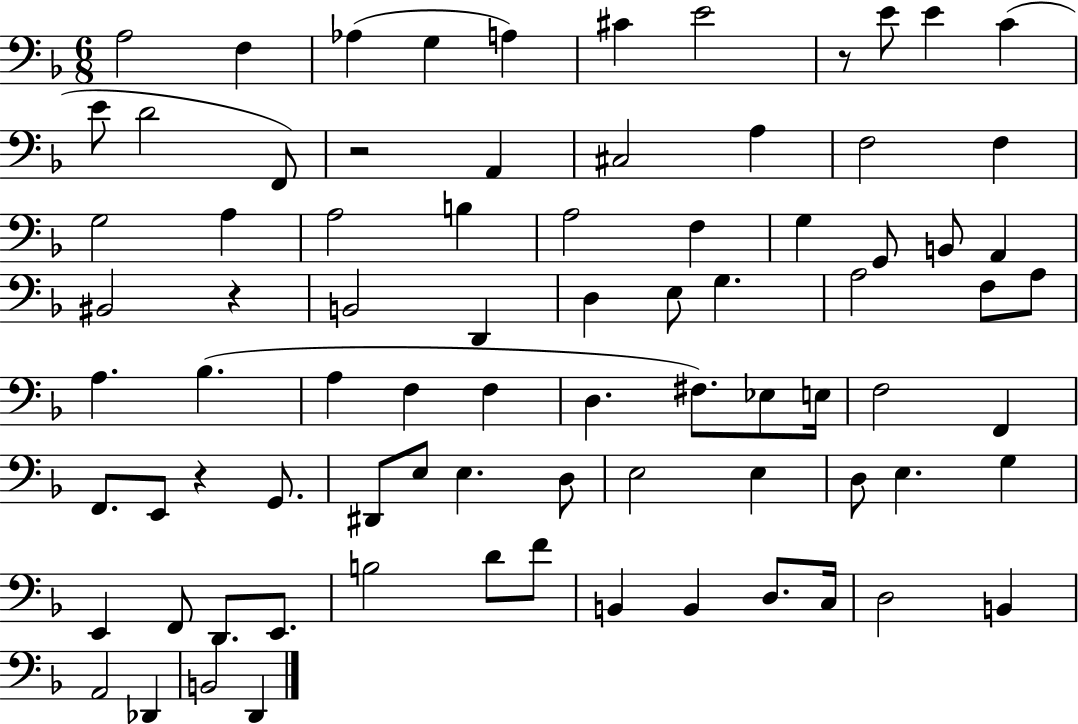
A3/h F3/q Ab3/q G3/q A3/q C#4/q E4/h R/e E4/e E4/q C4/q E4/e D4/h F2/e R/h A2/q C#3/h A3/q F3/h F3/q G3/h A3/q A3/h B3/q A3/h F3/q G3/q G2/e B2/e A2/q B#2/h R/q B2/h D2/q D3/q E3/e G3/q. A3/h F3/e A3/e A3/q. Bb3/q. A3/q F3/q F3/q D3/q. F#3/e. Eb3/e E3/s F3/h F2/q F2/e. E2/e R/q G2/e. D#2/e E3/e E3/q. D3/e E3/h E3/q D3/e E3/q. G3/q E2/q F2/e D2/e. E2/e. B3/h D4/e F4/e B2/q B2/q D3/e. C3/s D3/h B2/q A2/h Db2/q B2/h D2/q